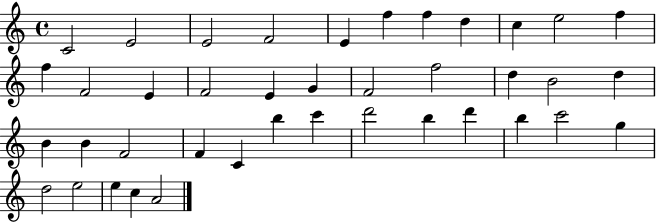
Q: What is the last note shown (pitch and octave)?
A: A4